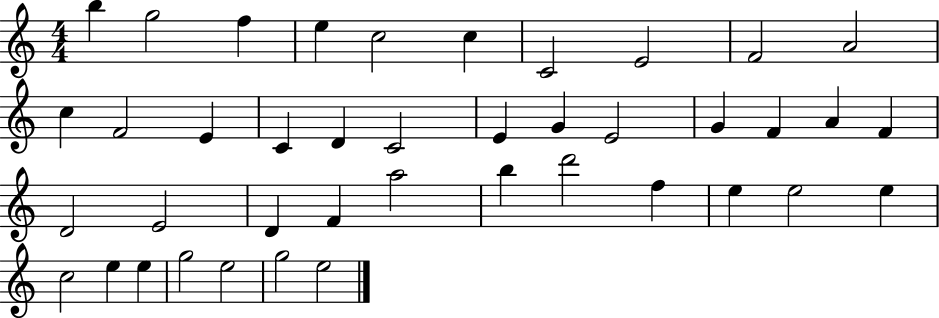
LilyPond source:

{
  \clef treble
  \numericTimeSignature
  \time 4/4
  \key c \major
  b''4 g''2 f''4 | e''4 c''2 c''4 | c'2 e'2 | f'2 a'2 | \break c''4 f'2 e'4 | c'4 d'4 c'2 | e'4 g'4 e'2 | g'4 f'4 a'4 f'4 | \break d'2 e'2 | d'4 f'4 a''2 | b''4 d'''2 f''4 | e''4 e''2 e''4 | \break c''2 e''4 e''4 | g''2 e''2 | g''2 e''2 | \bar "|."
}